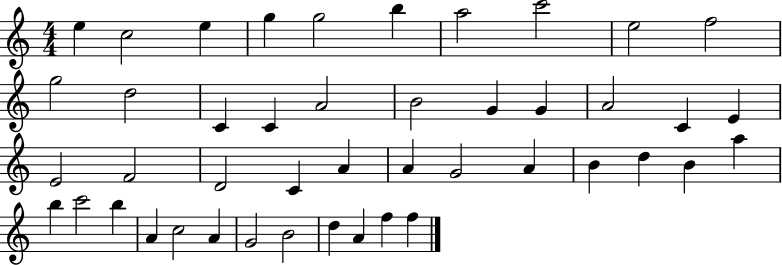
E5/q C5/h E5/q G5/q G5/h B5/q A5/h C6/h E5/h F5/h G5/h D5/h C4/q C4/q A4/h B4/h G4/q G4/q A4/h C4/q E4/q E4/h F4/h D4/h C4/q A4/q A4/q G4/h A4/q B4/q D5/q B4/q A5/q B5/q C6/h B5/q A4/q C5/h A4/q G4/h B4/h D5/q A4/q F5/q F5/q